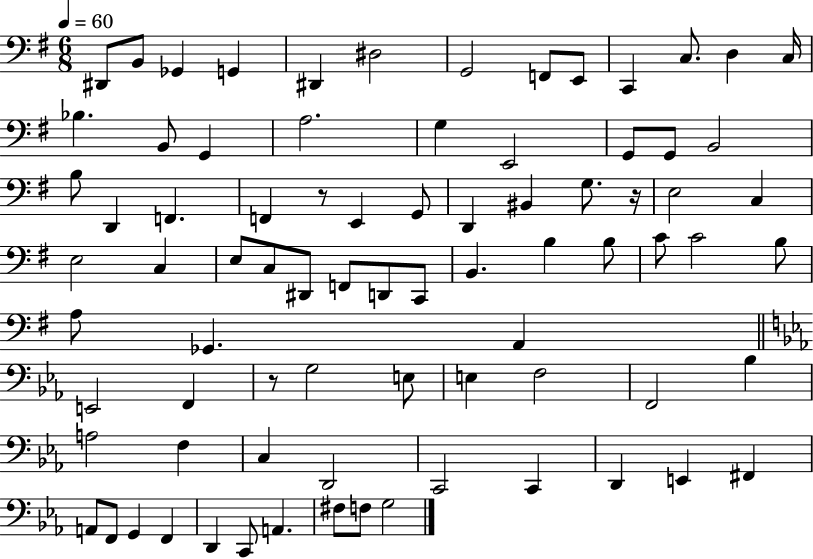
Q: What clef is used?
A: bass